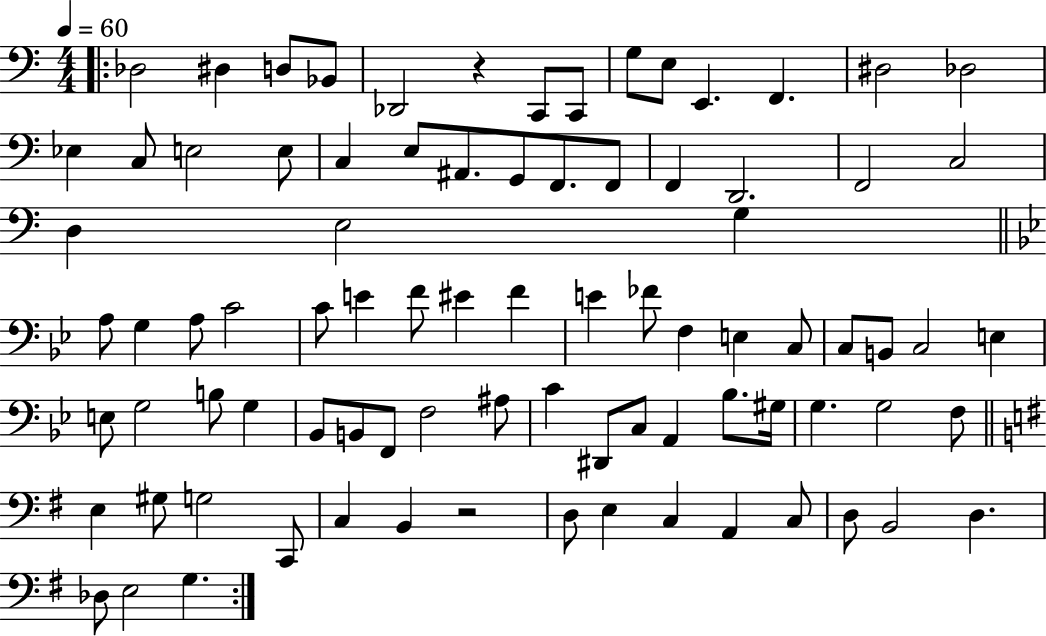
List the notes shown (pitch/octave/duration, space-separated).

Db3/h D#3/q D3/e Bb2/e Db2/h R/q C2/e C2/e G3/e E3/e E2/q. F2/q. D#3/h Db3/h Eb3/q C3/e E3/h E3/e C3/q E3/e A#2/e. G2/e F2/e. F2/e F2/q D2/h. F2/h C3/h D3/q E3/h G3/q A3/e G3/q A3/e C4/h C4/e E4/q F4/e E#4/q F4/q E4/q Fb4/e F3/q E3/q C3/e C3/e B2/e C3/h E3/q E3/e G3/h B3/e G3/q Bb2/e B2/e F2/e F3/h A#3/e C4/q D#2/e C3/e A2/q Bb3/e. G#3/s G3/q. G3/h F3/e E3/q G#3/e G3/h C2/e C3/q B2/q R/h D3/e E3/q C3/q A2/q C3/e D3/e B2/h D3/q. Db3/e E3/h G3/q.